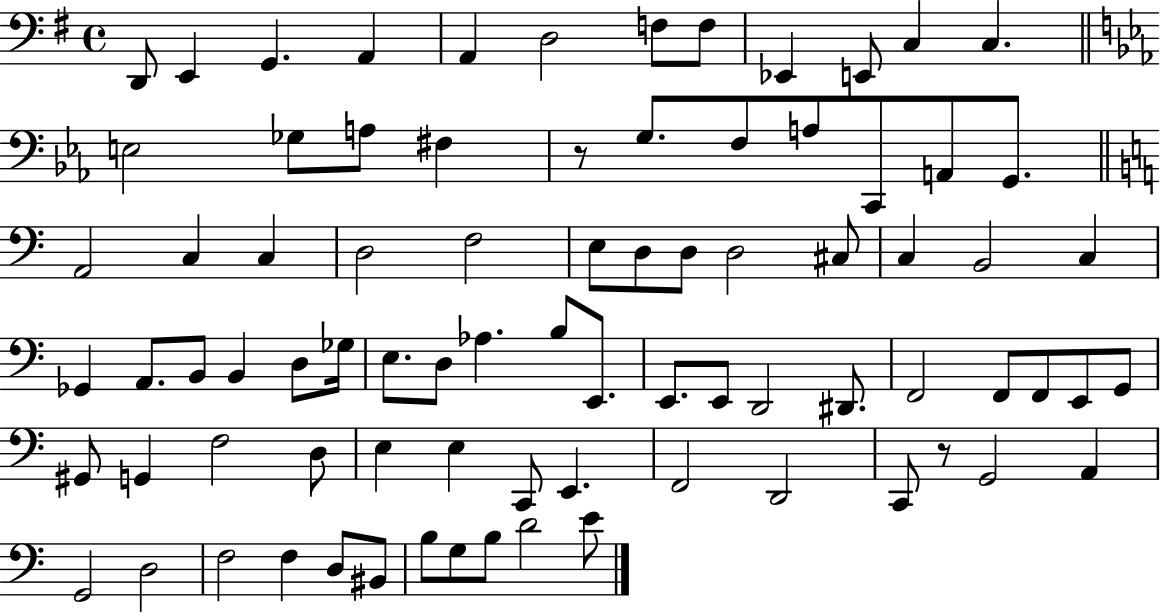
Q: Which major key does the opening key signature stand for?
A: G major